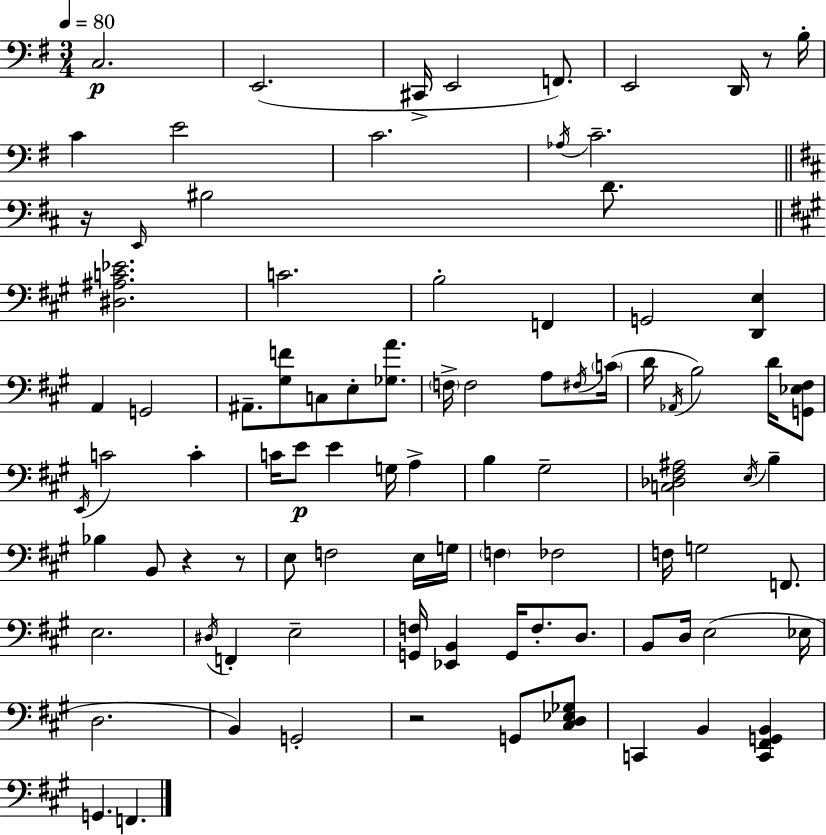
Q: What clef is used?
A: bass